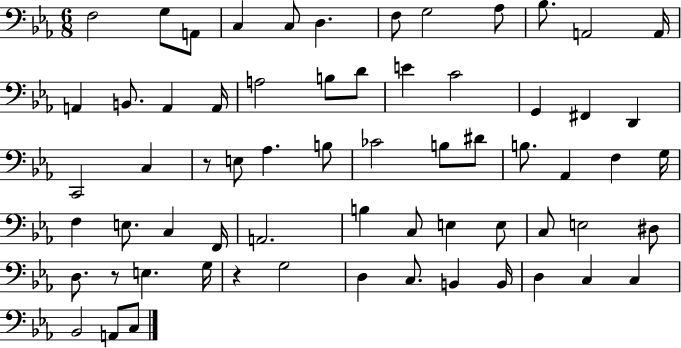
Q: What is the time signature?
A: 6/8